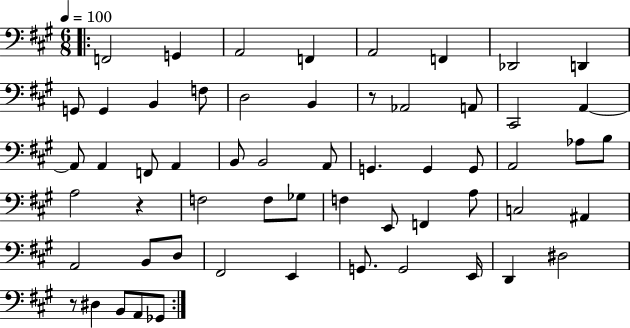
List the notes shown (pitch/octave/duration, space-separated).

F2/h G2/q A2/h F2/q A2/h F2/q Db2/h D2/q G2/e G2/q B2/q F3/e D3/h B2/q R/e Ab2/h A2/e C#2/h A2/q A2/e A2/q F2/e A2/q B2/e B2/h A2/e G2/q. G2/q G2/e A2/h Ab3/e B3/e A3/h R/q F3/h F3/e Gb3/e F3/q E2/e F2/q A3/e C3/h A#2/q A2/h B2/e D3/e F#2/h E2/q G2/e. G2/h E2/s D2/q D#3/h R/e D#3/q B2/e A2/e Gb2/e